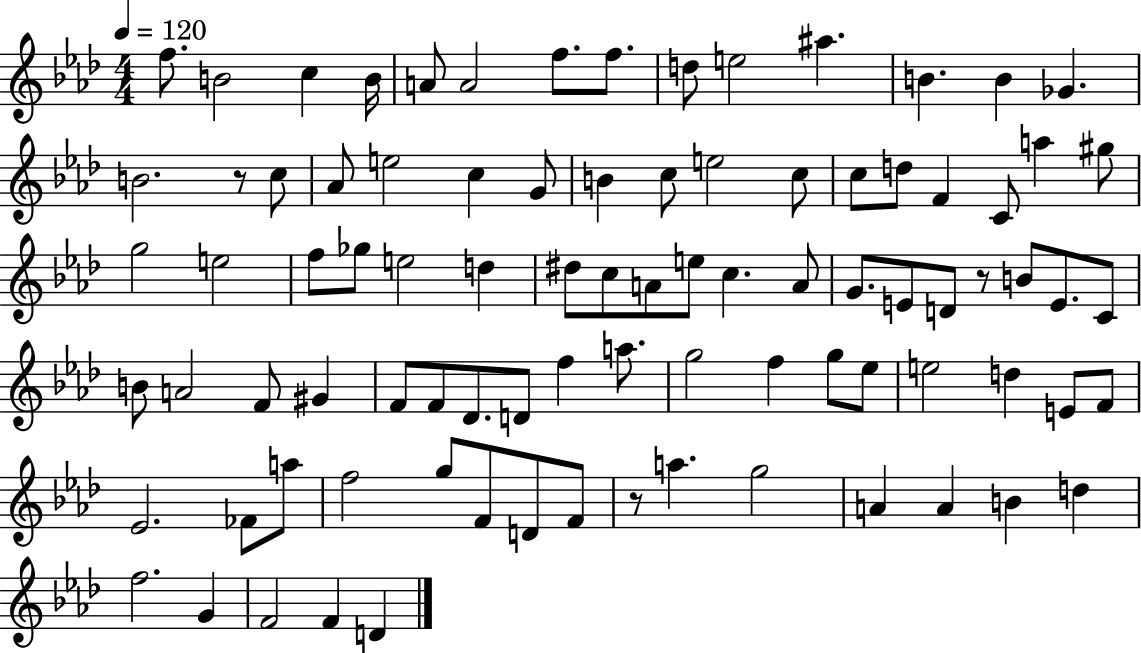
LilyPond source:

{
  \clef treble
  \numericTimeSignature
  \time 4/4
  \key aes \major
  \tempo 4 = 120
  f''8. b'2 c''4 b'16 | a'8 a'2 f''8. f''8. | d''8 e''2 ais''4. | b'4. b'4 ges'4. | \break b'2. r8 c''8 | aes'8 e''2 c''4 g'8 | b'4 c''8 e''2 c''8 | c''8 d''8 f'4 c'8 a''4 gis''8 | \break g''2 e''2 | f''8 ges''8 e''2 d''4 | dis''8 c''8 a'8 e''8 c''4. a'8 | g'8. e'8 d'8 r8 b'8 e'8. c'8 | \break b'8 a'2 f'8 gis'4 | f'8 f'8 des'8. d'8 f''4 a''8. | g''2 f''4 g''8 ees''8 | e''2 d''4 e'8 f'8 | \break ees'2. fes'8 a''8 | f''2 g''8 f'8 d'8 f'8 | r8 a''4. g''2 | a'4 a'4 b'4 d''4 | \break f''2. g'4 | f'2 f'4 d'4 | \bar "|."
}